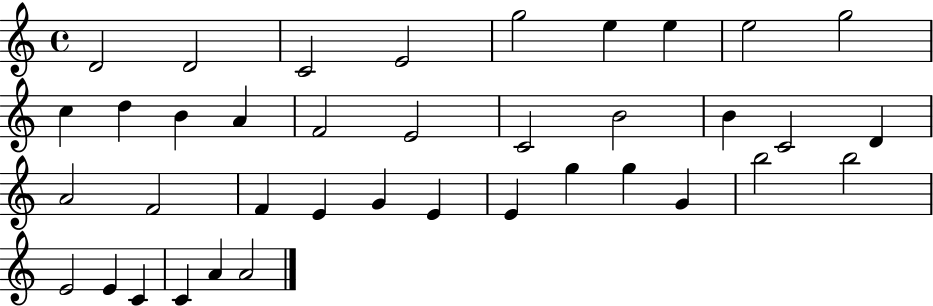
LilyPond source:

{
  \clef treble
  \time 4/4
  \defaultTimeSignature
  \key c \major
  d'2 d'2 | c'2 e'2 | g''2 e''4 e''4 | e''2 g''2 | \break c''4 d''4 b'4 a'4 | f'2 e'2 | c'2 b'2 | b'4 c'2 d'4 | \break a'2 f'2 | f'4 e'4 g'4 e'4 | e'4 g''4 g''4 g'4 | b''2 b''2 | \break e'2 e'4 c'4 | c'4 a'4 a'2 | \bar "|."
}